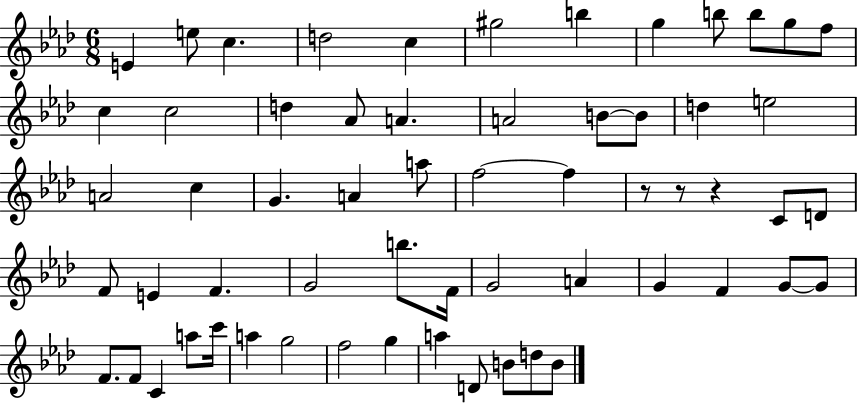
{
  \clef treble
  \numericTimeSignature
  \time 6/8
  \key aes \major
  e'4 e''8 c''4. | d''2 c''4 | gis''2 b''4 | g''4 b''8 b''8 g''8 f''8 | \break c''4 c''2 | d''4 aes'8 a'4. | a'2 b'8~ b'8 | d''4 e''2 | \break a'2 c''4 | g'4. a'4 a''8 | f''2~ f''4 | r8 r8 r4 c'8 d'8 | \break f'8 e'4 f'4. | g'2 b''8. f'16 | g'2 a'4 | g'4 f'4 g'8~ g'8 | \break f'8. f'8 c'4 a''8 c'''16 | a''4 g''2 | f''2 g''4 | a''4 d'8 b'8 d''8 b'8 | \break \bar "|."
}